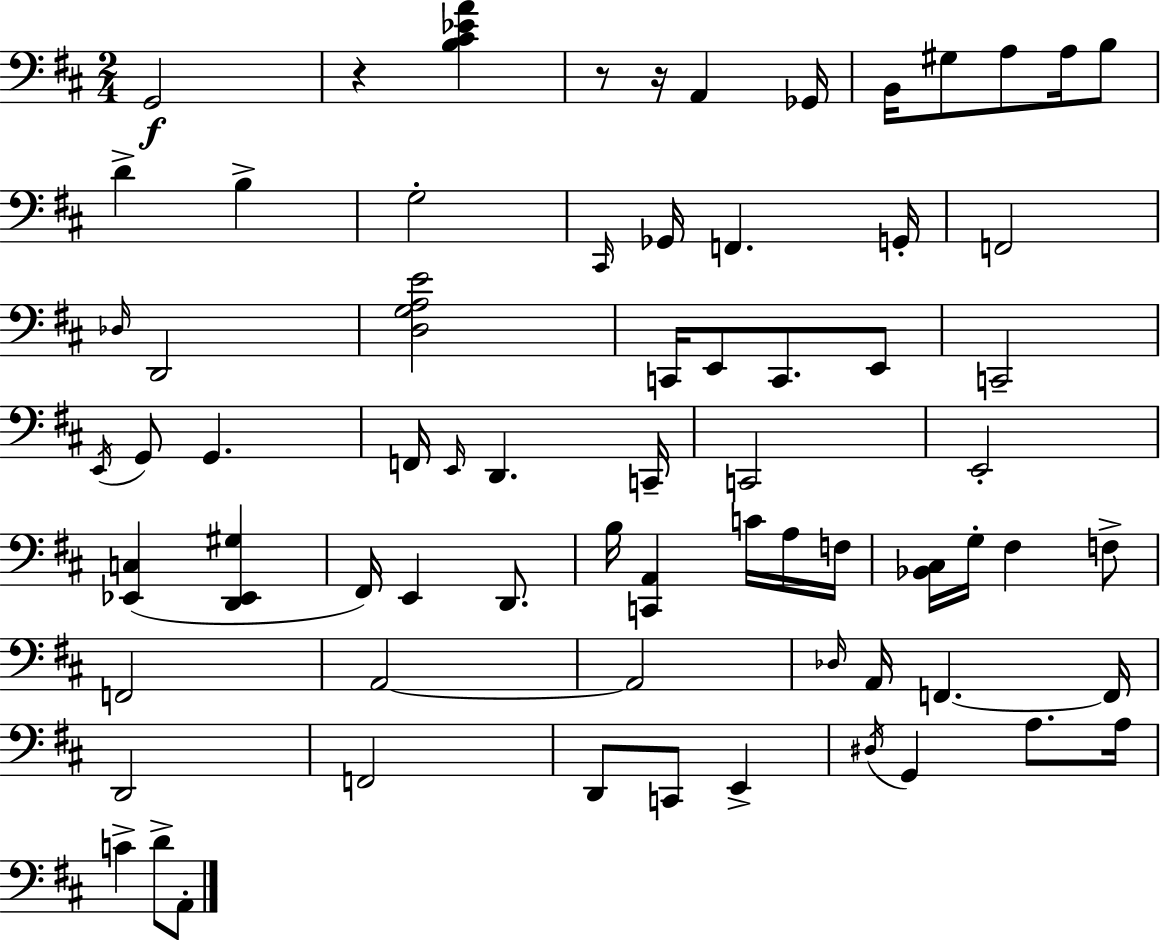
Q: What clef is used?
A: bass